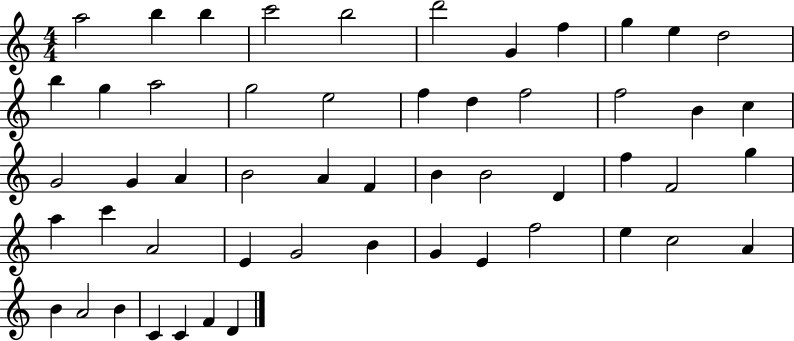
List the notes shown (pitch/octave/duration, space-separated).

A5/h B5/q B5/q C6/h B5/h D6/h G4/q F5/q G5/q E5/q D5/h B5/q G5/q A5/h G5/h E5/h F5/q D5/q F5/h F5/h B4/q C5/q G4/h G4/q A4/q B4/h A4/q F4/q B4/q B4/h D4/q F5/q F4/h G5/q A5/q C6/q A4/h E4/q G4/h B4/q G4/q E4/q F5/h E5/q C5/h A4/q B4/q A4/h B4/q C4/q C4/q F4/q D4/q